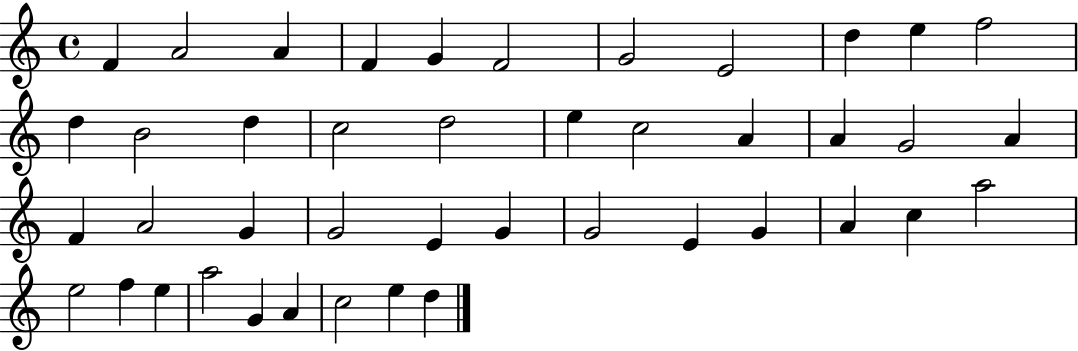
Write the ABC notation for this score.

X:1
T:
M:C
L:1/8
K:C
F2 A4 A2 | F2 G2 F4 | G4 E4 | d2 e2 f4 |
d2 B4 d2 | c4 d4 | e2 c4 A2 | A2 G4 A2 |
F2 A4 G2 | G4 E2 G2 | G4 E2 G2 | A2 c2 a4 |
e4 f2 e2 | a4 G2 A2 | c4 e2 d2 |]